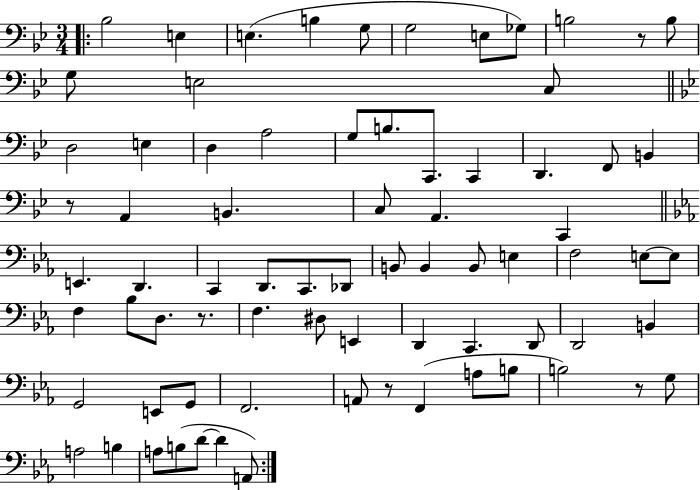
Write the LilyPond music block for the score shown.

{
  \clef bass
  \numericTimeSignature
  \time 3/4
  \key bes \major
  \repeat volta 2 { \bar ".|:" bes2 e4 | e4.( b4 g8 | g2 e8 ges8) | b2 r8 b8 | \break g8 e2 c8 | \bar "||" \break \key bes \major d2 e4 | d4 a2 | g8 b8. c,8. c,4 | d,4. f,8 b,4 | \break r8 a,4 b,4. | c8 a,4. c,4 | \bar "||" \break \key c \minor e,4. d,4. | c,4 d,8. c,8. des,8 | b,8 b,4 b,8 e4 | f2 e8~ e8 | \break f4 bes8 d8. r8. | f4. dis8 e,4 | d,4 c,4. d,8 | d,2 b,4 | \break g,2 e,8 g,8 | f,2. | a,8 r8 f,4( a8 b8 | b2) r8 g8 | \break a2 b4 | a8 b8( d'8~ d'4 a,8) | }
}